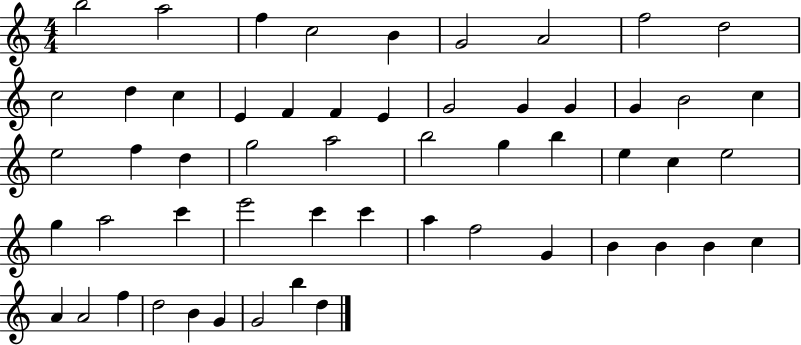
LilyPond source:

{
  \clef treble
  \numericTimeSignature
  \time 4/4
  \key c \major
  b''2 a''2 | f''4 c''2 b'4 | g'2 a'2 | f''2 d''2 | \break c''2 d''4 c''4 | e'4 f'4 f'4 e'4 | g'2 g'4 g'4 | g'4 b'2 c''4 | \break e''2 f''4 d''4 | g''2 a''2 | b''2 g''4 b''4 | e''4 c''4 e''2 | \break g''4 a''2 c'''4 | e'''2 c'''4 c'''4 | a''4 f''2 g'4 | b'4 b'4 b'4 c''4 | \break a'4 a'2 f''4 | d''2 b'4 g'4 | g'2 b''4 d''4 | \bar "|."
}